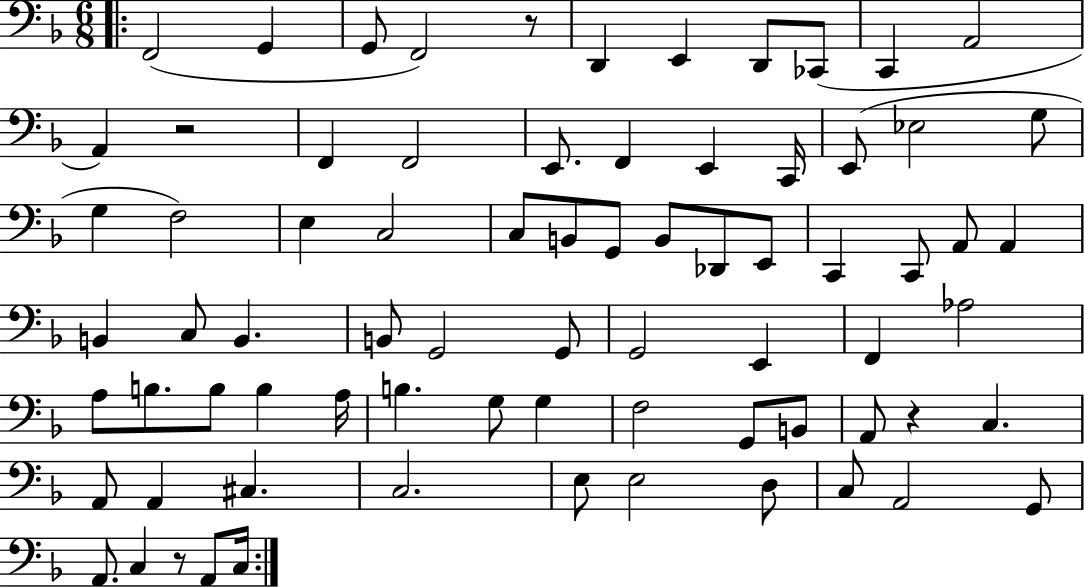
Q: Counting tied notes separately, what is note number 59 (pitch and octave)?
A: A2